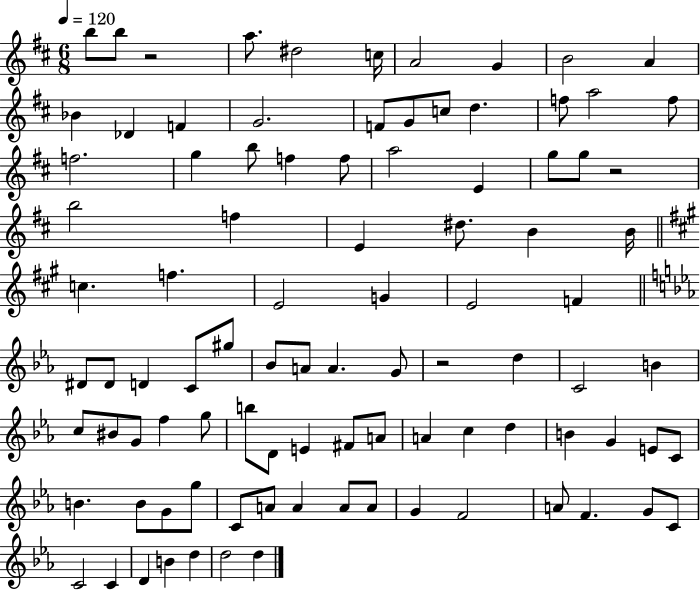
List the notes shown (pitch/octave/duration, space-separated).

B5/e B5/e R/h A5/e. D#5/h C5/s A4/h G4/q B4/h A4/q Bb4/q Db4/q F4/q G4/h. F4/e G4/e C5/e D5/q. F5/e A5/h F5/e F5/h. G5/q B5/e F5/q F5/e A5/h E4/q G5/e G5/e R/h B5/h F5/q E4/q D#5/e. B4/q B4/s C5/q. F5/q. E4/h G4/q E4/h F4/q D#4/e D#4/e D4/q C4/e G#5/e Bb4/e A4/e A4/q. G4/e R/h D5/q C4/h B4/q C5/e B#4/e G4/e F5/q G5/e B5/e D4/e E4/q F#4/e A4/e A4/q C5/q D5/q B4/q G4/q E4/e C4/e B4/q. B4/e G4/e G5/e C4/e A4/e A4/q A4/e A4/e G4/q F4/h A4/e F4/q. G4/e C4/e C4/h C4/q D4/q B4/q D5/q D5/h D5/q